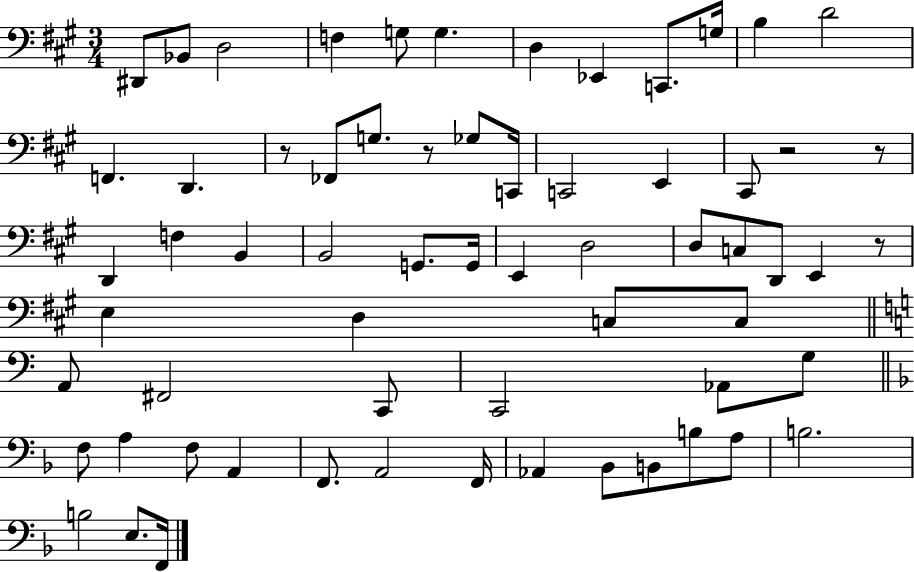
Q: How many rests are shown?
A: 5